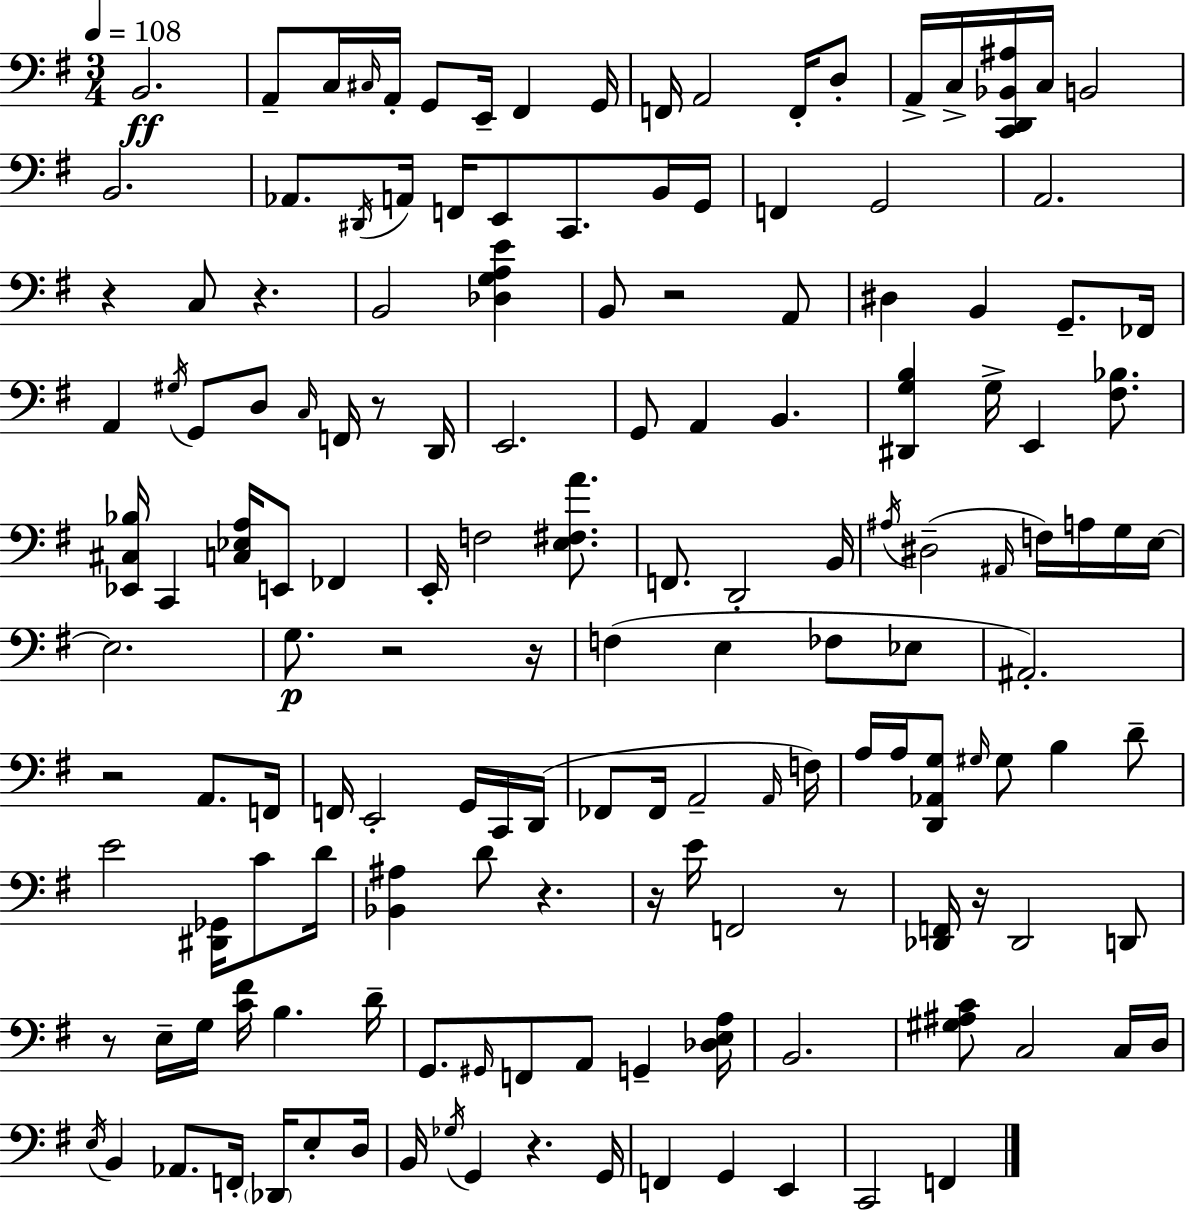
X:1
T:
M:3/4
L:1/8
Q:1/4=108
K:G clef=bass
!ff!B,,6 | !tenuto!A,, C,/2 {^C,/2} .A,,/2 G,, !tenuto!E,,/2 F,,2 G,,/2 | =F,,/2 A,,4 .=F,,/2 .D, | !accent!A,,/2 !accent!C,/2 [C,,D,,_B,,^A,]/2 C,/2 =B,,4 |
B,,6 | _A,,3/2 {/^D,,/2} =A,,/2 =F,,/2 E,, C,,3/2 B,,/2 G,,/2 | =F,,2 G,,4 | A,,6 |
z2 C, z3 | B,,4 [_D,G,A,E]2 | B,, z4 A,, | ^D,2 B,,2 !tenuto!G,,3/2 _F,,/2 |
A,,2 {/^G,/2} =G,, D, {C,/2} =F,,/2 z D,,/2 | E,,6 | G,, A,,2 B,,3 | [^D,,G,B,]2 !accent!G,/2 E,,2 [F,_B,]3/2 |
[_E,,^C,_B,]/2 =C,,2 [=C,_E,A,]/2 =E,, _F,,2 | .E,,/2 =F,4 [E,^F,A]3/2 | =F,,3/2 .D,,4 B,,/2 | {/^A,/2} (!tenuto!^D,4 {^A,,/2} =F,/2) =A,/2 G,/2 E,/2- |
E,6 | !p!G,3/2 z4 z/2 | (=F,2 E,2 _F, _E, | .^A,,6) |
z4 A,,3/2 =F,,/2 | =F,,/2 .E,,4 G,,/2 C,,/2 (D,,/2 | _F,, _F,,/2 !tenuto!A,,4 {A,,/2} =F,/2) | A,/2 A,/2 [D,,_A,,G,] {^G,/2} ^G, B,2 !tenuto!D |
E4 [^D,,_G,,]/2 C =D/2 | [_B,,^A,]2 D z3 | z/2 E/2 =F,,4 z | [_D,,=F,,]/2 z/2 _D,,4 =D,, |
z !tenuto!E,/2 G,/2 [CF]/2 B,3 !tenuto!D/2 | G,,3/2 {^G,,/2} =F,, A,, !tenuto!=G,,2 [_D,E,A,]/2 | B,,6 | [^G,^A,C] C,4 C,/2 D,/2 |
{/E,/2} B,,2 _A,,3/2 .=F,,/2 _D,,/2 .E, =D,/2 | B,,/2 {/_G,/2} =G,,2 z3 =G,,/2 | =F,,2 G,,2 E,,2 | C,,4 =F,,2 |]